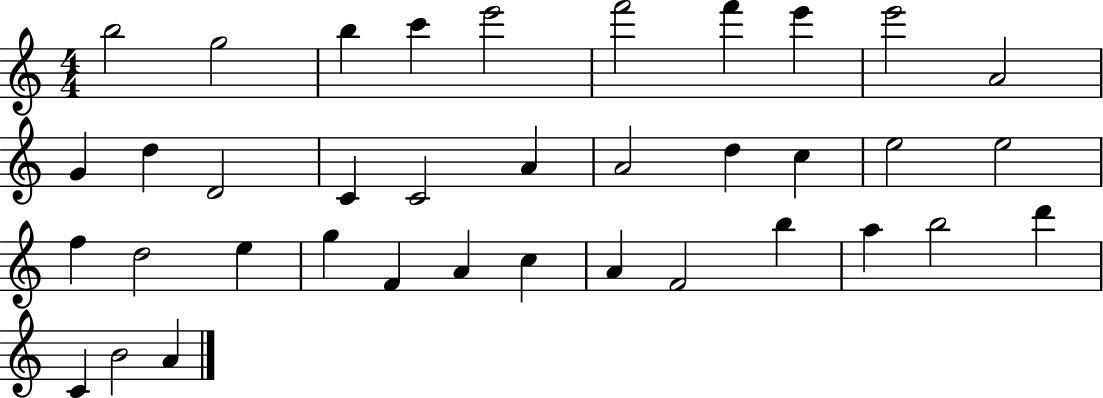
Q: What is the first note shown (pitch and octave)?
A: B5